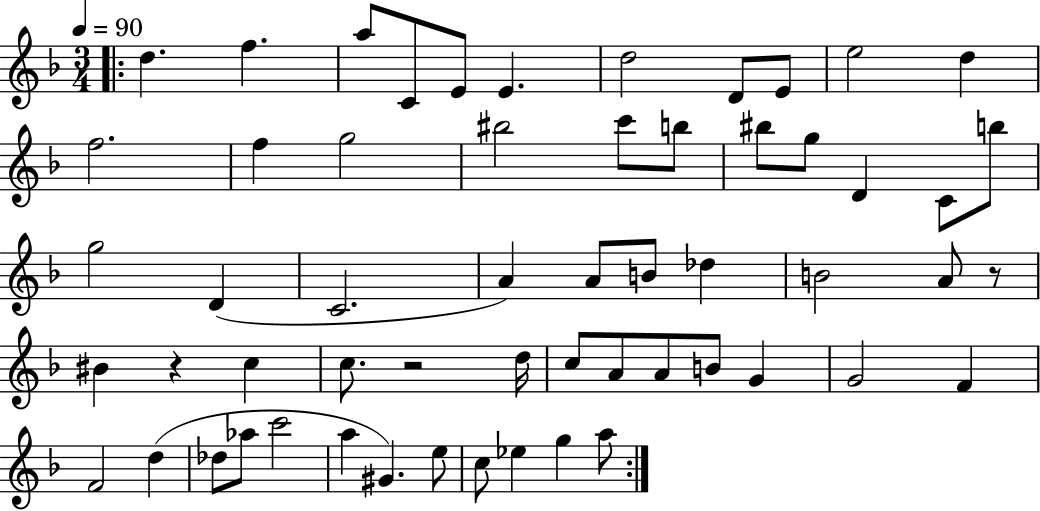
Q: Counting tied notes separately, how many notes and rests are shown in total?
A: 57